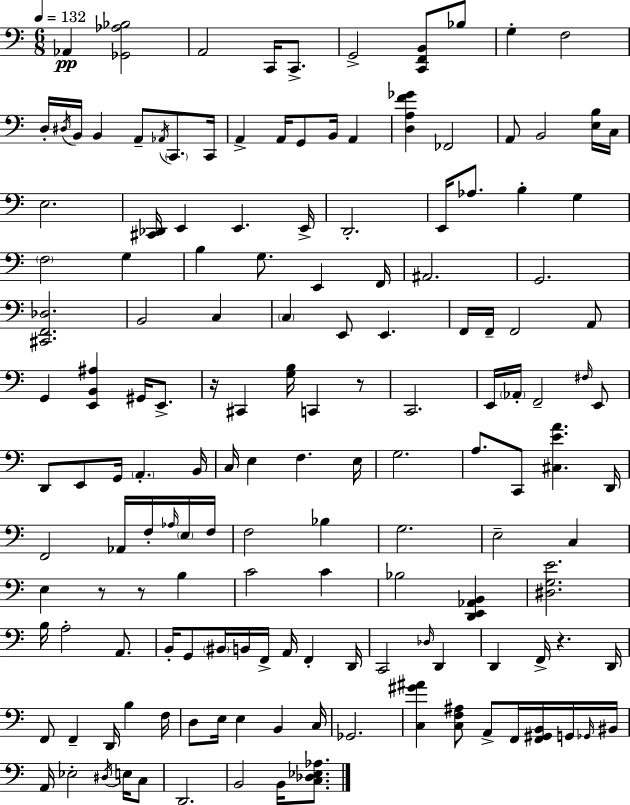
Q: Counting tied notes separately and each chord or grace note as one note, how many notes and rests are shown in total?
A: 152